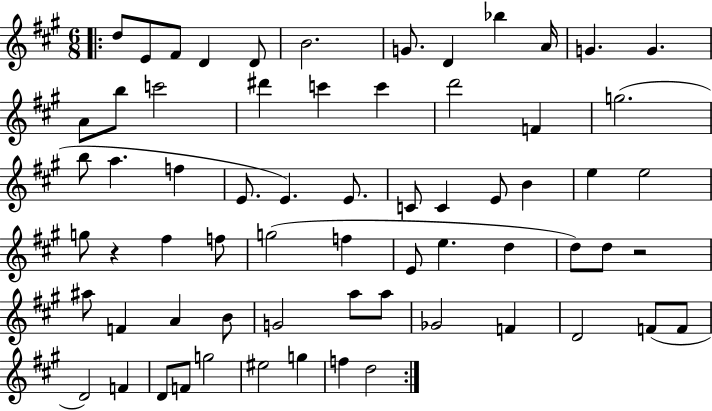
X:1
T:
M:6/8
L:1/8
K:A
|: d E F D2 D | B6 | =G3/2 D2 _b2 A/2 | =G3 =G3 |
A b =c'4 | ^d'2 =c'2 =c'2 | d'4 =F2 | (=g6 |
b a3 =f2 | E3/2 E3) E3/2 | =C =C2 E B2 | e2 e4 |
=g z2 f2 =f | (=g4 =f2 | E e3 d2 | d) d z4 |
^a =F2 =A2 B | =G4 a a | _G4 =F2 | D4 (=F =F |
D4) =F2 | D =F =g4 | ^e4 =g2 | =f2 d4 :|